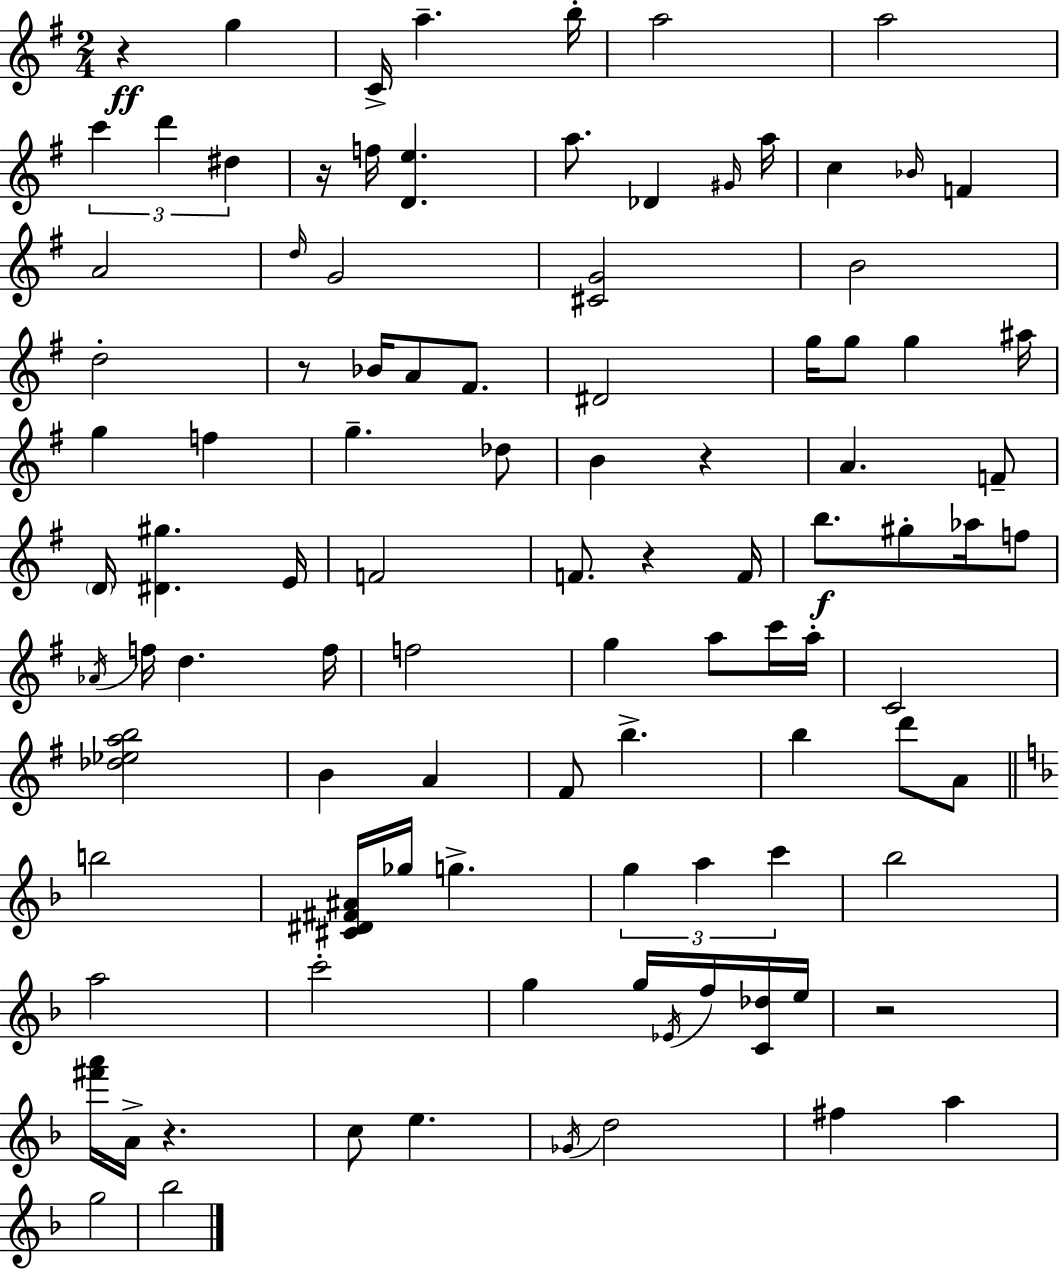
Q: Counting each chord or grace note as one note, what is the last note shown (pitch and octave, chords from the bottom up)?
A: Bb5